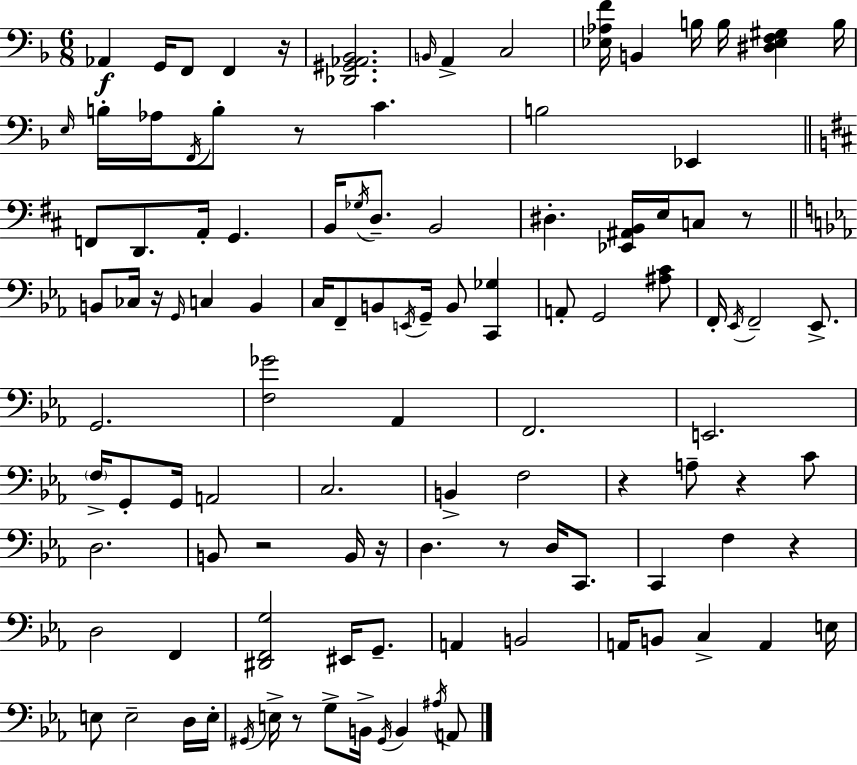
Ab2/q G2/s F2/e F2/q R/s [Db2,G#2,Ab2,Bb2]/h. {B2/s} A2/q C3/h [Eb3,Ab3,F4]/s B2/q B3/s B3/s [D#3,Eb3,F3,G#3]/q B3/s {E3/s} B3/s Ab3/s {F2/s} B3/e R/e C4/q. B3/h Eb2/q F2/e D2/e. A2/s G2/q. B2/s {Gb3/s} D3/e. B2/h D#3/q. [Eb2,A#2,B2]/s E3/s C3/e R/e B2/e Cb3/s R/s {G2/s} C3/q B2/q C3/s F2/e B2/e {E2/s} G2/s B2/e [C2,Gb3]/q A2/e G2/h [A#3,C4]/e F2/s {Eb2/s} F2/h Eb2/e. G2/h. [F3,Gb4]/h Ab2/q F2/h. E2/h. F3/s G2/e G2/s A2/h C3/h. B2/q F3/h R/q A3/e R/q C4/e D3/h. B2/e R/h B2/s R/s D3/q. R/e D3/s C2/e. C2/q F3/q R/q D3/h F2/q [D#2,F2,G3]/h E#2/s G2/e. A2/q B2/h A2/s B2/e C3/q A2/q E3/s E3/e E3/h D3/s E3/s {G#2/s} E3/s R/e G3/e B2/s {G#2/s} B2/q {A#3/s} A2/e